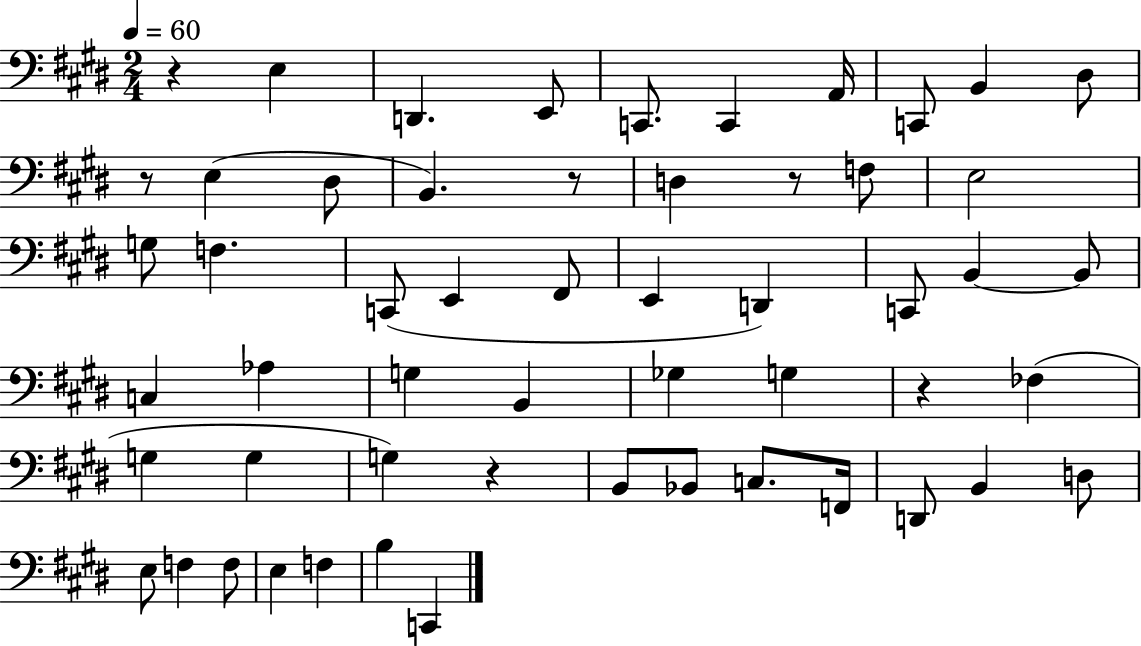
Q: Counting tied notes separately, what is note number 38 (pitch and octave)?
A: C3